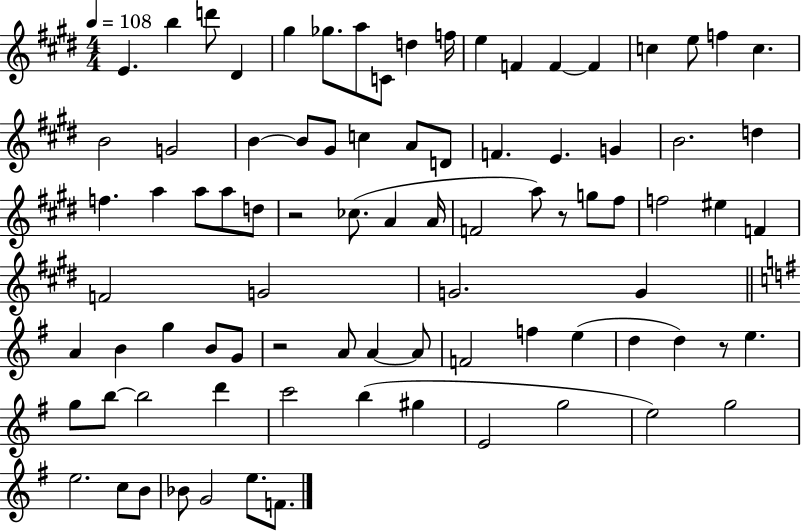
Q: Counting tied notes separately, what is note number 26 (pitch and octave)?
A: D4